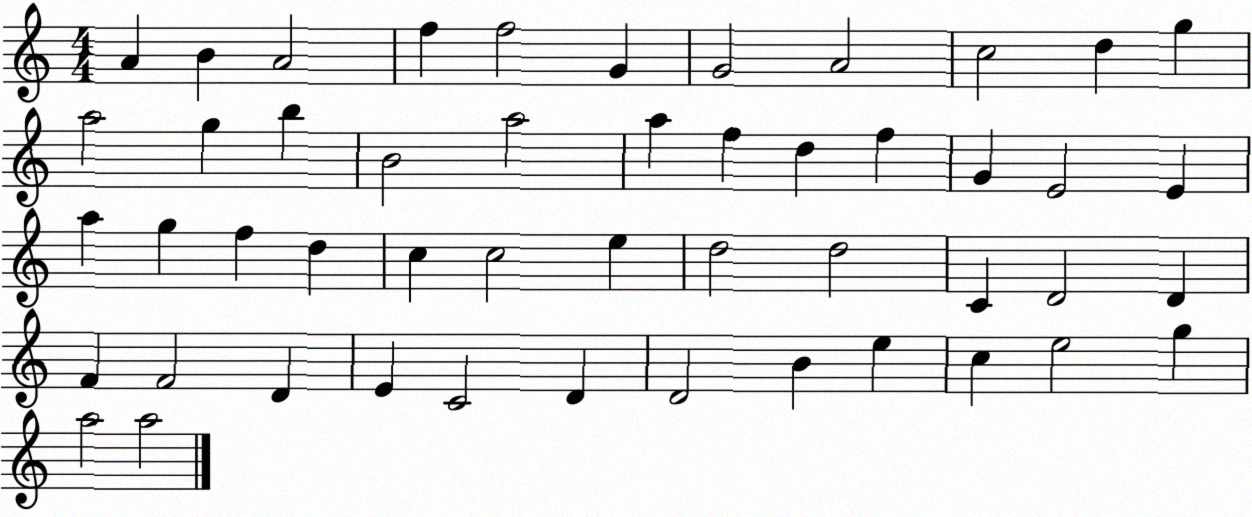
X:1
T:
M:4/4
L:1/8
K:C
A2 B2 A4 | f2 f4 G2 | G4 A4 | c4 d2 g2 |
a4 g2 b2 | B4 a4 | a2 f2 d2 f2 | G2 E4 E2 |
a2 g2 f2 d2 | c2 c4 e2 | d4 d4 | C2 D4 D2 |
F2 F4 D2 | E2 C4 D2 | D4 B2 e2 | c2 e4 g2 |
a4 a4 |]